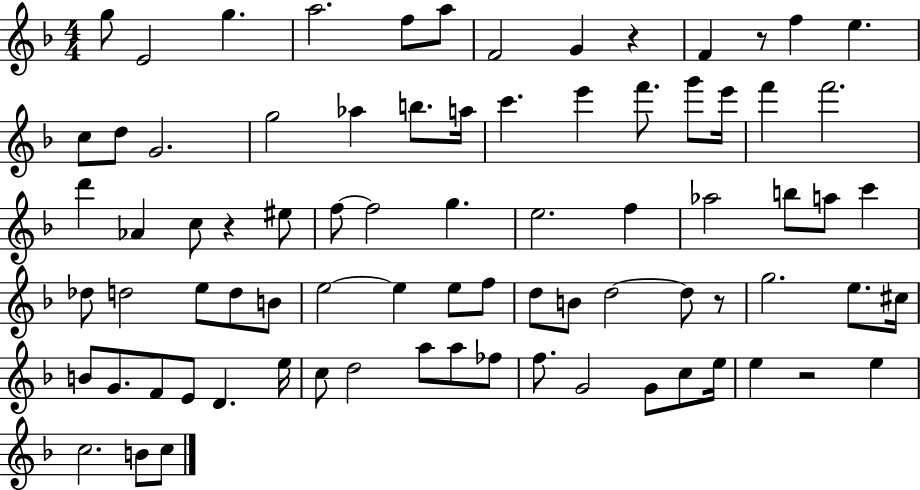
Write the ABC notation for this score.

X:1
T:
M:4/4
L:1/8
K:F
g E4 g3 | a6 f a | F4 G2 z2 | F2 z f2 e3 |
c d G6 | g4 _a2 =b3/2 =a/2 | c'3 e'2 f'3/2 g' e'/2 | f'2 f'6 |
d'2 _A2 c z2 ^e | f- f4 g3 | e6 f2 | _a4 =b =a c'2 |
_d =d4 e =d =B | e4- e2 e f | d =B d4- d z | g6 e3/2 ^c/2 |
=B G3/2 F E D3 e/2 | c d4 a a _f | f3/2 G4 G c e/2 | e2 z4 e2 |
c6 =B c |]